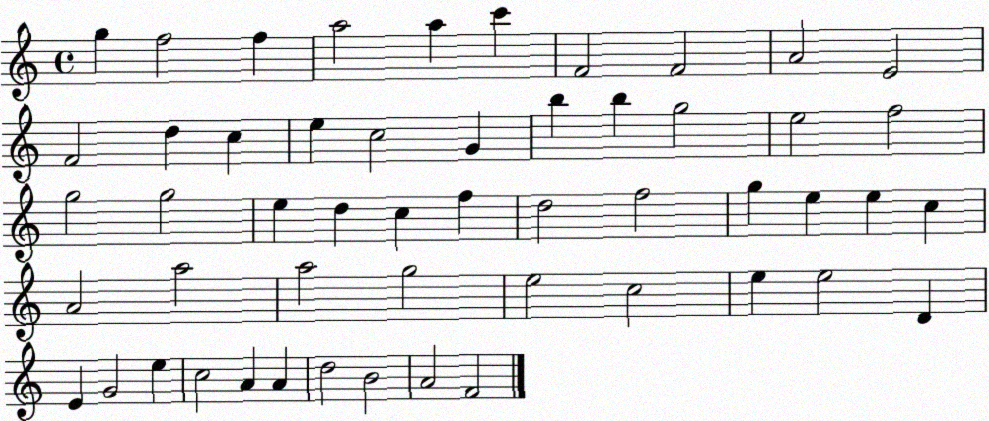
X:1
T:
M:C
L:1/8
K:C
g2 f4 f2 | a4 a2 c'2 | F4 F4 | A4 E4 |
F4 d2 c2 | e2 c4 G2 | b2 b2 g4 | e4 f4 |
g4 g4 | e2 d2 c2 f2 | d4 f4 | g2 e2 e2 c2 |
A4 a4 | a4 g4 | e4 c4 | e2 e4 D2 |
E2 G4 e2 | c4 A2 A2 | d4 B4 | A4 F4 |]